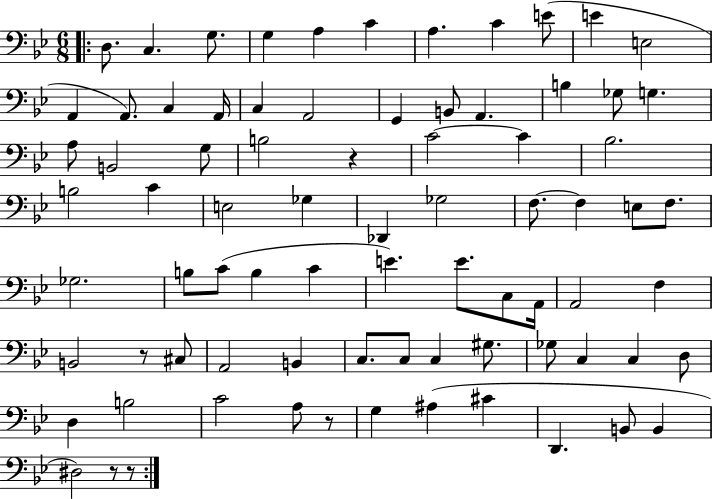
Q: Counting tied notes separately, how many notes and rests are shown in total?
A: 79